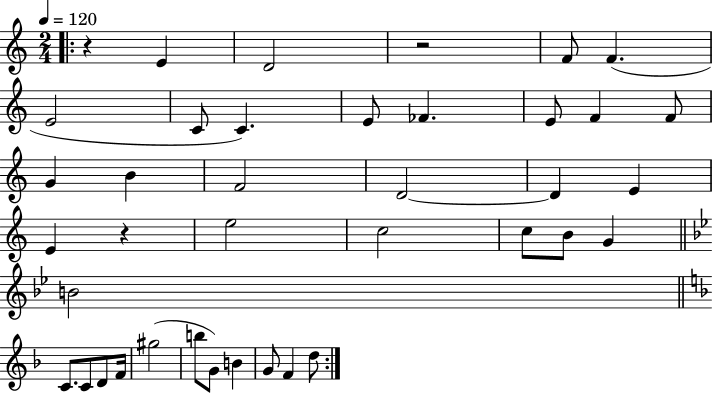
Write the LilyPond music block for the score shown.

{
  \clef treble
  \numericTimeSignature
  \time 2/4
  \key c \major
  \tempo 4 = 120
  \repeat volta 2 { \bar ".|:" r4 e'4 | d'2 | r2 | f'8 f'4.( | \break e'2 | c'8 c'4.) | e'8 fes'4. | e'8 f'4 f'8 | \break g'4 b'4 | f'2 | d'2~ | d'4 e'4 | \break e'4 r4 | e''2 | c''2 | c''8 b'8 g'4 | \break \bar "||" \break \key bes \major b'2 | \bar "||" \break \key d \minor c'8. c'8 d'8 f'16 | gis''2( | b''8 g'8) b'4 | g'8 f'4 d''8 | \break }
}